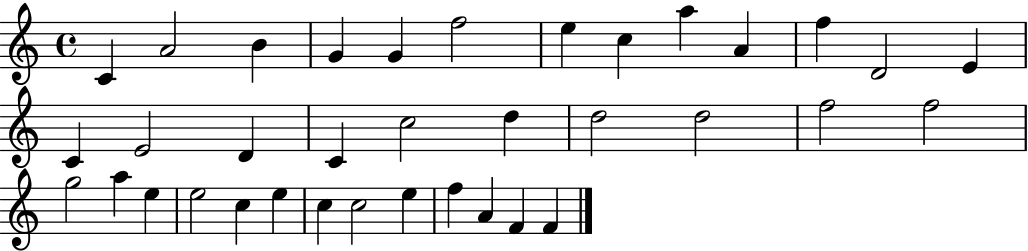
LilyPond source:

{
  \clef treble
  \time 4/4
  \defaultTimeSignature
  \key c \major
  c'4 a'2 b'4 | g'4 g'4 f''2 | e''4 c''4 a''4 a'4 | f''4 d'2 e'4 | \break c'4 e'2 d'4 | c'4 c''2 d''4 | d''2 d''2 | f''2 f''2 | \break g''2 a''4 e''4 | e''2 c''4 e''4 | c''4 c''2 e''4 | f''4 a'4 f'4 f'4 | \break \bar "|."
}